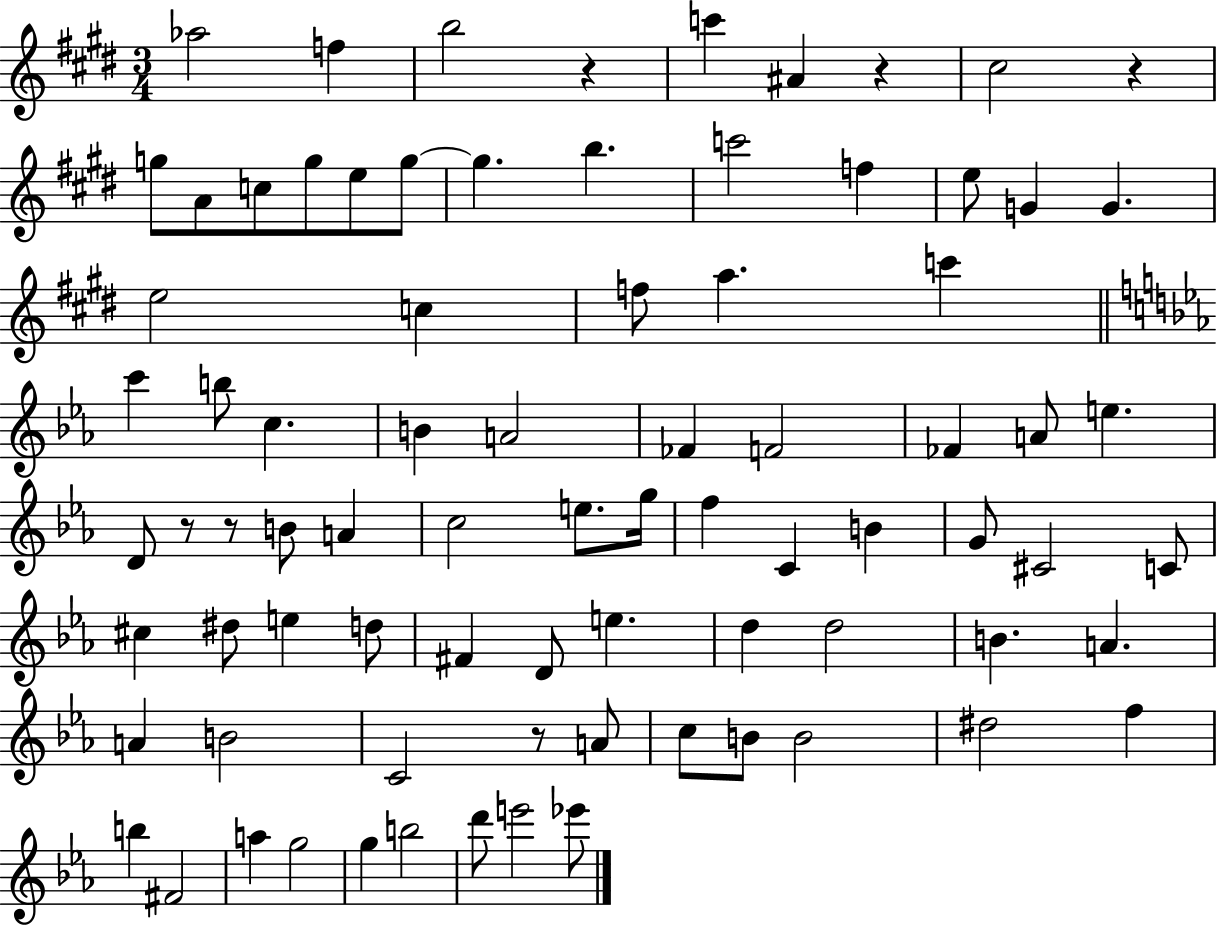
X:1
T:
M:3/4
L:1/8
K:E
_a4 =f2 | b4 z2 | =c'2 ^A2 z2 | c4 z2 |
=g A =c =g e =g- | =g3 b3 | =c'4 =f2 | e =G2 =G3 |
e4 =c2 | =f a3 =c'2 ||
K:Cm
c'2 =b c3 | =B2 =A4 | _F2 =F4 | _F2 =A =e3 |
D z z =B =A2 | c4 =e3/2 g/2 | f2 C2 =B2 | G ^C4 =C |
^c2 ^d =e2 =d | ^F2 D =e3 | d2 d4 | =B3 =A3 |
=A2 =B4 | C4 z =A | c =B =B4 | ^d4 f2 |
=b2 ^F4 | =a2 g4 | g2 =b4 | d' =e'4 _e' |]